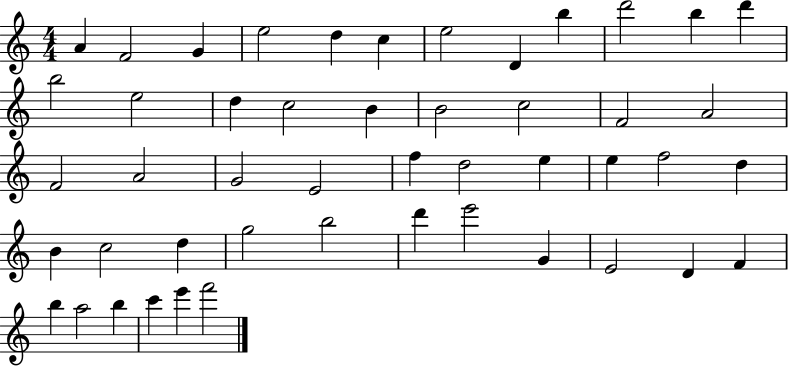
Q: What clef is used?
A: treble